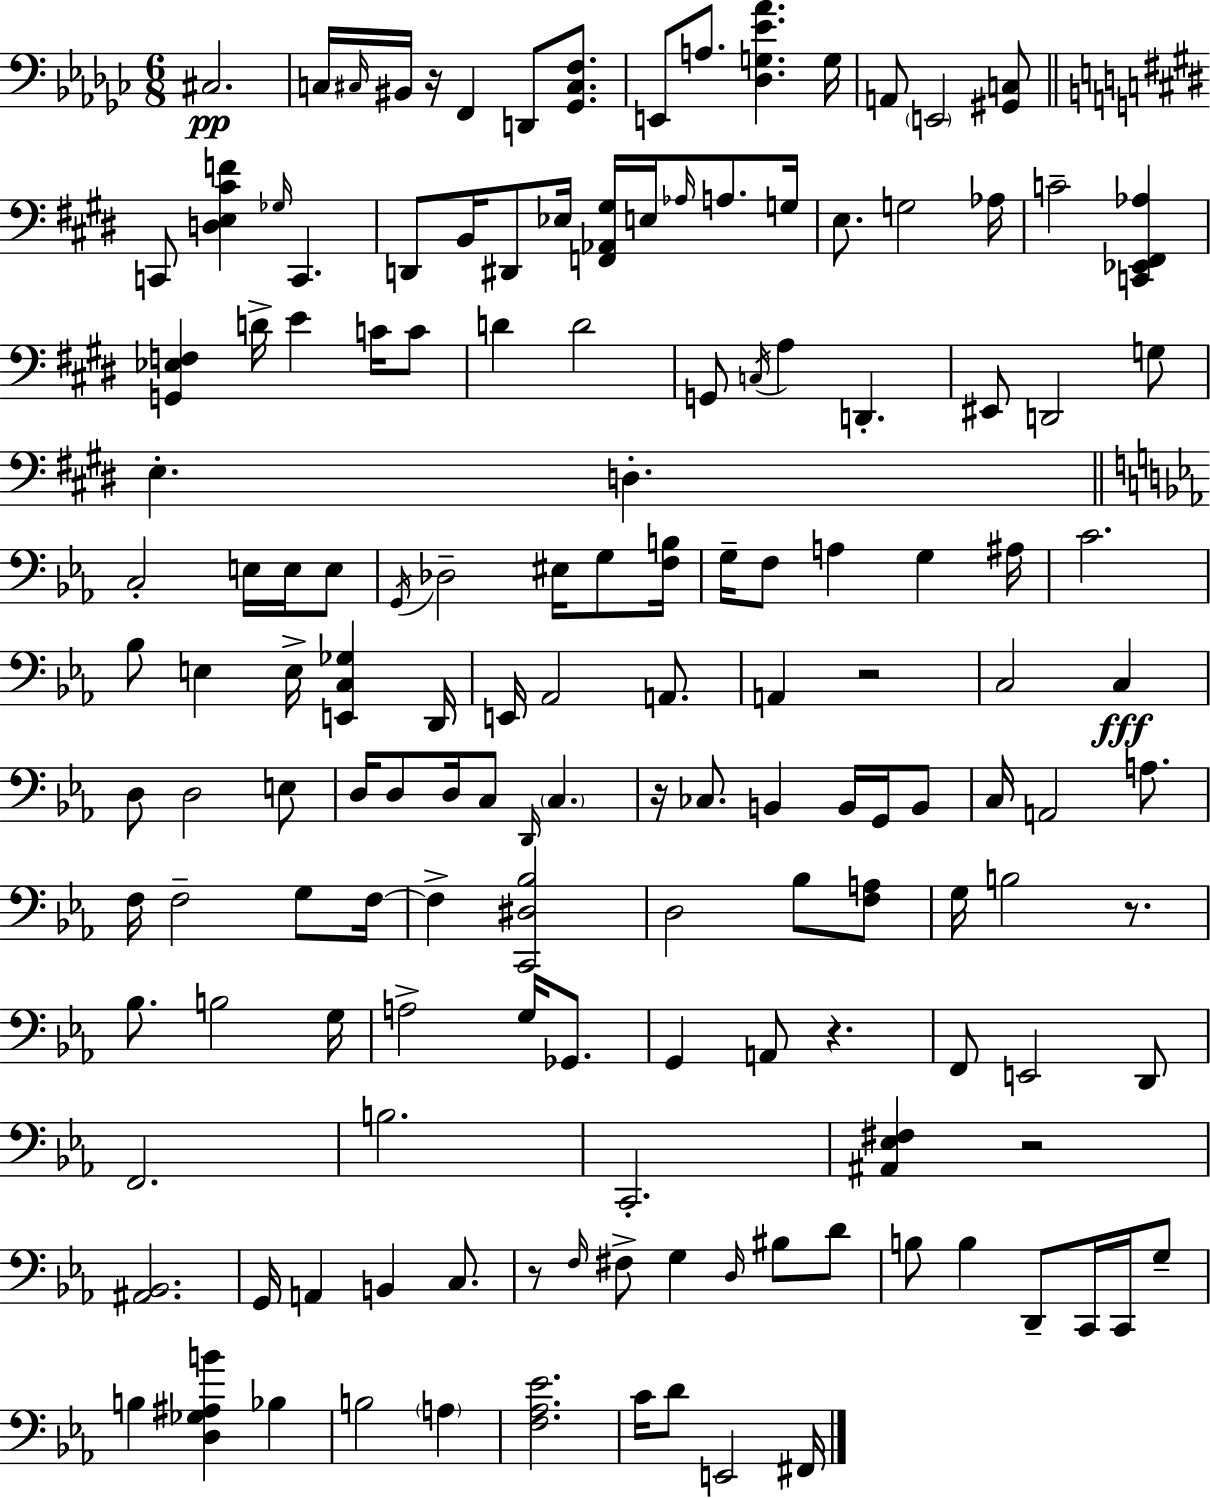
{
  \clef bass
  \numericTimeSignature
  \time 6/8
  \key ees \minor
  cis2.\pp | c16 \grace { cis16 } bis,16 r16 f,4 d,8 <ges, cis f>8. | e,8 a8. <des g ees' aes'>4. g16 | a,8 \parenthesize e,2 <gis, c>8 | \break \bar "||" \break \key e \major c,8 <d e cis' f'>4 \grace { ges16 } c,4. | d,8 b,16 dis,8 ees16 <f, aes, gis>16 e16 \grace { aes16 } a8. g16 | e8. g2 aes16 | c'2-- <c, ees, fis, aes>4 | \break <g, ees f>4 d'16-> e'4 c'16 c'8 | d'4 d'2 | g,8 \acciaccatura { c16 } a4 d,4.-. | eis,8 d,2 g8 | \break e4.-. d4.-. | \bar "||" \break \key ees \major c2-. e16 e16 e8 | \acciaccatura { g,16 } des2-- eis16 g8 <f b>16 | g16-- f8 a4 g4 ais16 | c'2. | \break bes8 e4 e16-> <e, c ges>4 d,16 | e,16 aes,2 a,8. | a,4 r2 | c2 c4\fff | \break d8 d2 e8 | d16 d8 d16 c8 \grace { d,16 } \parenthesize c4. | r16 ces8. b,4 b,16 g,16 b,8 | c16 a,2 a8. | \break f16 f2-- g8 f16~ | f4-> <c, dis bes>2 | d2 bes8 <f a>8 | g16 b2 r8. | \break bes8. b2 g16 | a2-> g16 ges,8. | g,4 a,8 r4. | f,8 e,2 d,8 | \break f,2. | b2. | c,2.-. | <ais, ees fis>4 r2 | \break <ais, bes,>2. | g,16 a,4 b,4 c8. | r8 \grace { f16 } fis8-> g4 \grace { d16 } bis8 d'8 | b8 b4 d,8-- c,16 c,16 g8-- | \break b4 <d ges ais b'>4 bes4 | b2 \parenthesize a4 | <f aes ees'>2. | c'16 d'8 e,2 fis,16 | \break \bar "|."
}